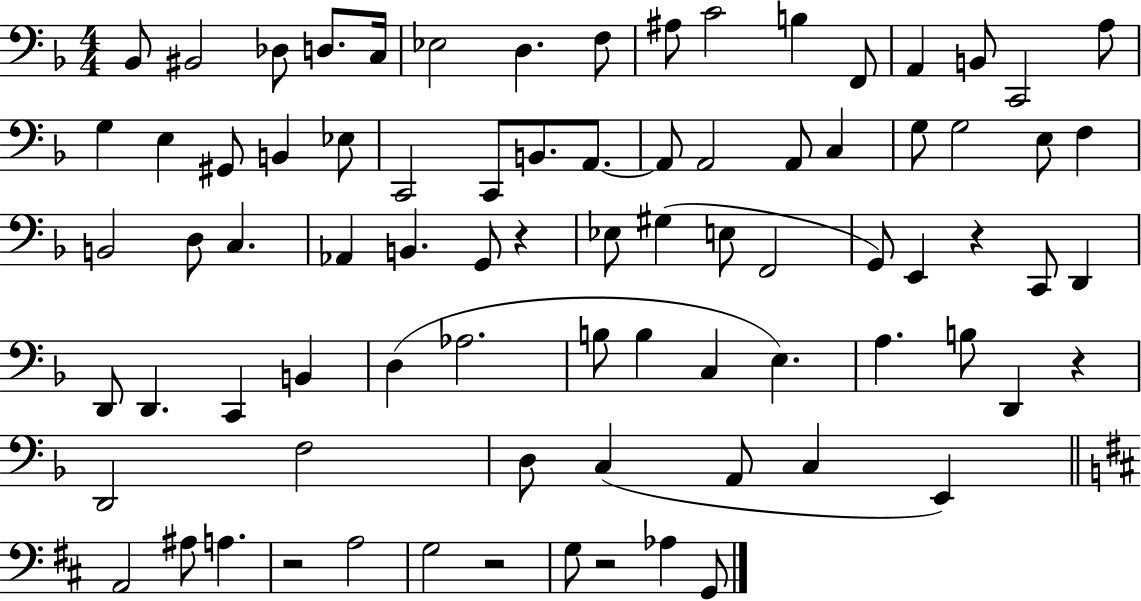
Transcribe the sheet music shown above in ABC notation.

X:1
T:
M:4/4
L:1/8
K:F clef=bass
B,, ^B,,4 _D, =D,3/2 C,/2 | _E,4 D,3 F, | ^A, C4 =B,2 F,, | A,,2 =B,, C,,4 A, |
G,2 E,2 ^G,, =B,,2 _E, | C,,4 C,, =B,,3/2 A,,3/2- | A,, A,,4 A,, C,2 | G, G,4 E, F,2 |
=B,,4 D, C,3 | _A,,2 =B,,3 G,, z2 | _E, (^G,2 =E, F,,4 | G,,) E,,2 z2 C,, D,,2 |
D,, D,,3 C,,2 =B,,2 | (D,2 _A,6 | =B, =B,2 C,2 E,3) | A,3 =B, D,,2 z2 |
D,,4 F,4 | D, (C,2 A,, C,2 E,,2) ||
K:D clef=bass
A,,4 ^A, =A,3 | z4 A,4 | G,4 z4 | G, z4 _A,2 G,, |]